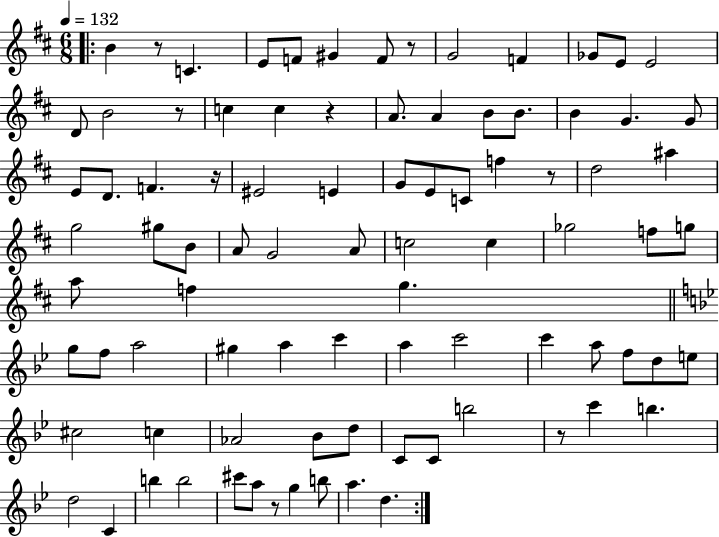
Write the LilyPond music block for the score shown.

{
  \clef treble
  \numericTimeSignature
  \time 6/8
  \key d \major
  \tempo 4 = 132
  \repeat volta 2 { \bar ".|:" b'4 r8 c'4. | e'8 f'8 gis'4 f'8 r8 | g'2 f'4 | ges'8 e'8 e'2 | \break d'8 b'2 r8 | c''4 c''4 r4 | a'8. a'4 b'8 b'8. | b'4 g'4. g'8 | \break e'8 d'8. f'4. r16 | eis'2 e'4 | g'8 e'8 c'8 f''4 r8 | d''2 ais''4 | \break g''2 gis''8 b'8 | a'8 g'2 a'8 | c''2 c''4 | ges''2 f''8 g''8 | \break a''8 f''4 g''4. | \bar "||" \break \key g \minor g''8 f''8 a''2 | gis''4 a''4 c'''4 | a''4 c'''2 | c'''4 a''8 f''8 d''8 e''8 | \break cis''2 c''4 | aes'2 bes'8 d''8 | c'8 c'8 b''2 | r8 c'''4 b''4. | \break d''2 c'4 | b''4 b''2 | cis'''8 a''8 r8 g''4 b''8 | a''4. d''4. | \break }
}